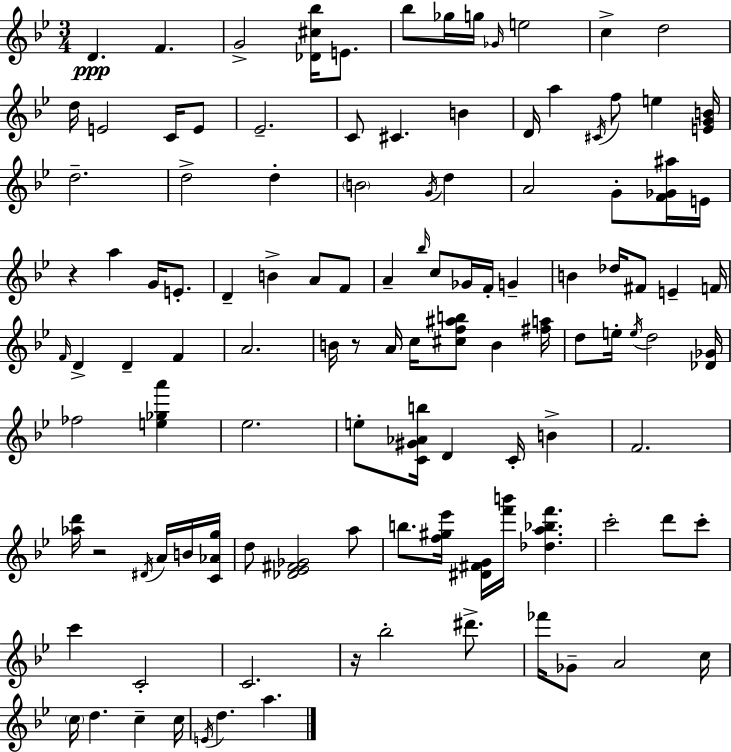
{
  \clef treble
  \numericTimeSignature
  \time 3/4
  \key bes \major
  d'4.\ppp f'4. | g'2-> <des' cis'' bes''>16 e'8. | bes''8 ges''16 g''16 \grace { ges'16 } e''2 | c''4-> d''2 | \break d''16 e'2 c'16 e'8 | ees'2.-- | c'8 cis'4. b'4 | d'16 a''4 \acciaccatura { cis'16 } f''8 e''4 <e' g' b'>16 | \break d''2.-- | d''2-> d''4-. | \parenthesize b'2 \acciaccatura { g'16 } d''4 | a'2 g'8-. <f' ges' ais''>16 e'16 | \break r4 a''4 g'16 e'8.-. | d'4-- b'4-> a'8 f'8 | a'4-- \grace { bes''16 } c''8 ges'16 f'16-. g'4-- | b'4 des''16 fis'8 e'4-- f'16 | \break \grace { f'16 } d'4-> d'4-- f'4 | a'2. | b'16 r8 a'16 c''16 <cis'' f'' ais'' b''>8 b'4 <fis'' a''>16 | d''8 e''16-. \acciaccatura { e''16 } d''2 <des' ges'>16 | \break fes''2 <e'' ges'' a'''>4 | ees''2. | e''8-. <c' gis' aes' b''>16 d'4 c'16-. b'4-> | f'2. | \break <aes'' d'''>16 r2 \acciaccatura { dis'16 } a'16 b'16 <c' aes' g''>16 | d''8 <des' ees' fis' ges'>2 a''8 | b''8. <f'' gis'' ees'''>16 <dis' fis' g'>16 <f''' b'''>16 <des'' a'' bes'' f'''>4. | c'''2-. d'''8 c'''8-. | \break c'''4 c'2-. | c'2. | r16 bes''2-. dis'''8.-> | fes'''16 ges'8-- a'2 c''16 | \break \parenthesize c''16 d''4. c''4-- c''16 | \acciaccatura { e'16 } d''4. a''4. | \bar "|."
}